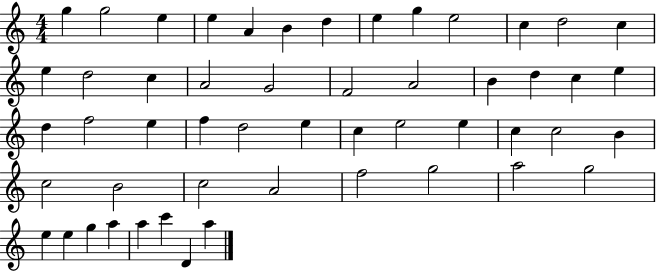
G5/q G5/h E5/q E5/q A4/q B4/q D5/q E5/q G5/q E5/h C5/q D5/h C5/q E5/q D5/h C5/q A4/h G4/h F4/h A4/h B4/q D5/q C5/q E5/q D5/q F5/h E5/q F5/q D5/h E5/q C5/q E5/h E5/q C5/q C5/h B4/q C5/h B4/h C5/h A4/h F5/h G5/h A5/h G5/h E5/q E5/q G5/q A5/q A5/q C6/q D4/q A5/q